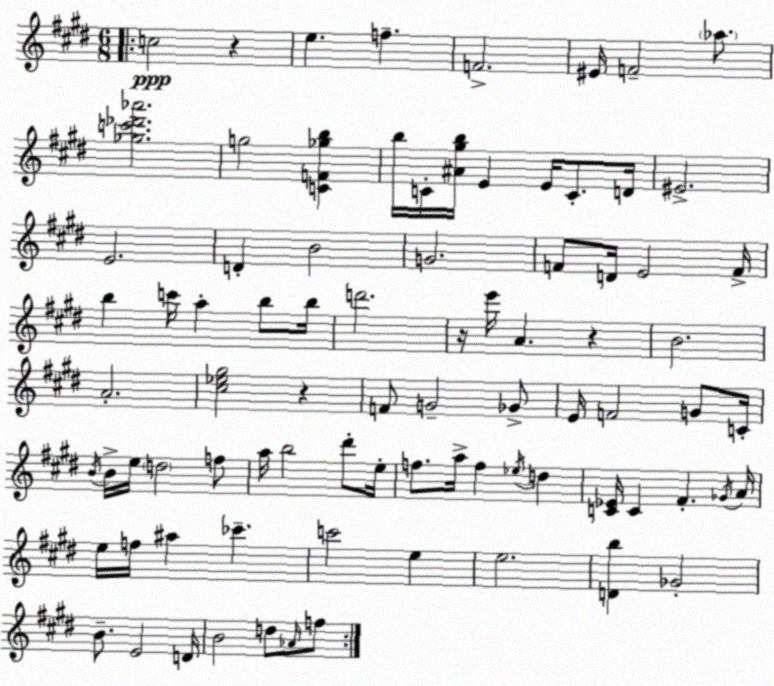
X:1
T:
M:6/8
L:1/8
K:E
|: !ppp!=c4 z2 | e3 !tenuto!=f3 | !accent!=F6 | ^E/2 !tenuto!=F4 _a3/2 |
[_g=c'_d'_a']6 | =g4 [=C=F_gb]2 | b/2 .=C/2 [^Agb]/2 E2 E/2 .=C3/2 =D/2 | !accent!^E6 |
E6 | .=D2 B4 | =G6 | =F =D/2 E4 !accent!=F/2 |
b2 =c'/2 .a2 b b/2 | =d'6 | z/2 e'/2 A3 z2 | B6 |
.A6 | [c_eg]4 z2 | =F !tenuto!=G4 !accent!_G | E/2 =F4 =G .=C/2 |
{/B/2} !accent!B/2 e/2 =d4 =f | a/2 b4 .d' .e/2 | =f3/2 !accent!a/2 =f2 {/_e/2} =d2 | [=C_E]/2 =C2 .F3 {/_G/2} A/2 |
e/2 =f/2 ^a2 !tenuto!_c'3 | =c'4 e2 | e6 | [=Db]2 ._G4 |
!tenuto!B3/2 E4 =D/2 | B4 =d {_A/2} =f :|